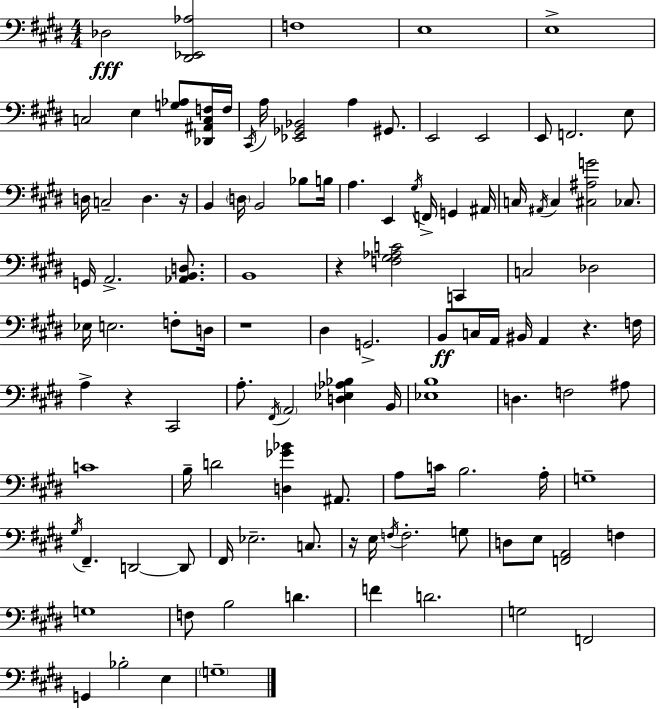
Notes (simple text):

Db3/h [D#2,Eb2,Ab3]/h F3/w E3/w E3/w C3/h E3/q [G3,Ab3]/e [Db2,A#2,C3,F3]/s F3/s {C#2/s} A3/s [Eb2,Gb2,Bb2]/h A3/q G#2/e. E2/h E2/h E2/e F2/h. E3/e D3/s C3/h D3/q. R/s B2/q D3/s B2/h Bb3/e B3/s A3/q. E2/q {G#3/s} F2/s G2/q A#2/s C3/s {A#2/s} C3/q [C#3,A#3,G4]/h Cb3/e. G2/s A2/h. [Ab2,B2,D3]/e. B2/w R/q [F3,G#3,Ab3,C4]/h C2/q C3/h Db3/h Eb3/s E3/h. F3/e D3/s R/w D#3/q G2/h. B2/e C3/s A2/s B#2/s A2/q R/q. F3/s A3/q R/q C#2/h A3/e. {F#2/s} A2/h [D3,Eb3,Ab3,Bb3]/q B2/s [Eb3,B3]/w D3/q. F3/h A#3/e C4/w B3/s D4/h [D3,Gb4,Bb4]/q A#2/e. A3/e C4/s B3/h. A3/s G3/w {G#3/s} F#2/q. D2/h D2/e F#2/s Eb3/h. C3/e. R/s E3/s {F3/s} F3/h. G3/e D3/e E3/e [F2,A2]/h F3/q G3/w F3/e B3/h D4/q. F4/q D4/h. G3/h F2/h G2/q Bb3/h E3/q G3/w